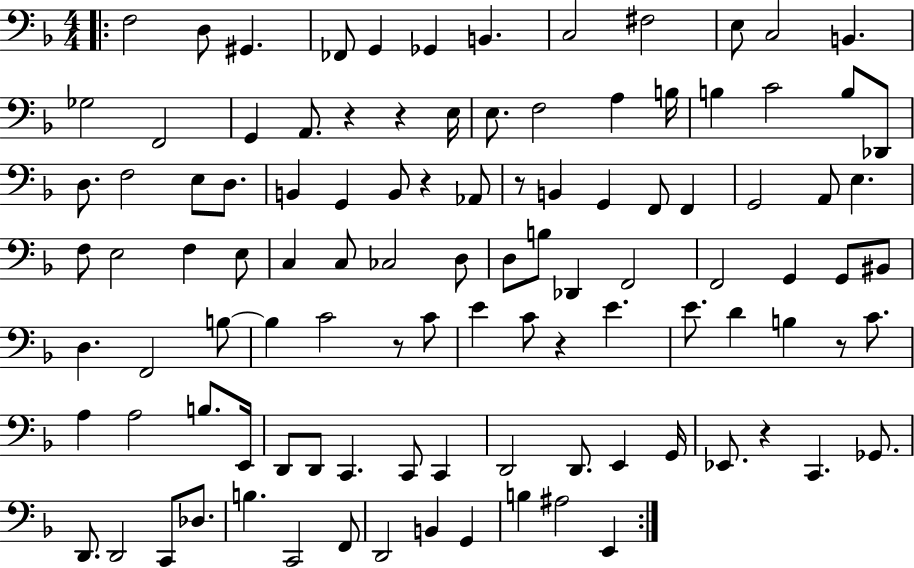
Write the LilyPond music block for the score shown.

{
  \clef bass
  \numericTimeSignature
  \time 4/4
  \key f \major
  \repeat volta 2 { \bar ".|:" f2 d8 gis,4. | fes,8 g,4 ges,4 b,4. | c2 fis2 | e8 c2 b,4. | \break ges2 f,2 | g,4 a,8. r4 r4 e16 | e8. f2 a4 b16 | b4 c'2 b8 des,8 | \break d8. f2 e8 d8. | b,4 g,4 b,8 r4 aes,8 | r8 b,4 g,4 f,8 f,4 | g,2 a,8 e4. | \break f8 e2 f4 e8 | c4 c8 ces2 d8 | d8 b8 des,4 f,2 | f,2 g,4 g,8 bis,8 | \break d4. f,2 b8~ | b4 c'2 r8 c'8 | e'4 c'8 r4 e'4. | e'8. d'4 b4 r8 c'8. | \break a4 a2 b8. e,16 | d,8 d,8 c,4. c,8 c,4 | d,2 d,8. e,4 g,16 | ees,8. r4 c,4. ges,8. | \break d,8. d,2 c,8 des8. | b4. c,2 f,8 | d,2 b,4 g,4 | b4 ais2 e,4 | \break }
}